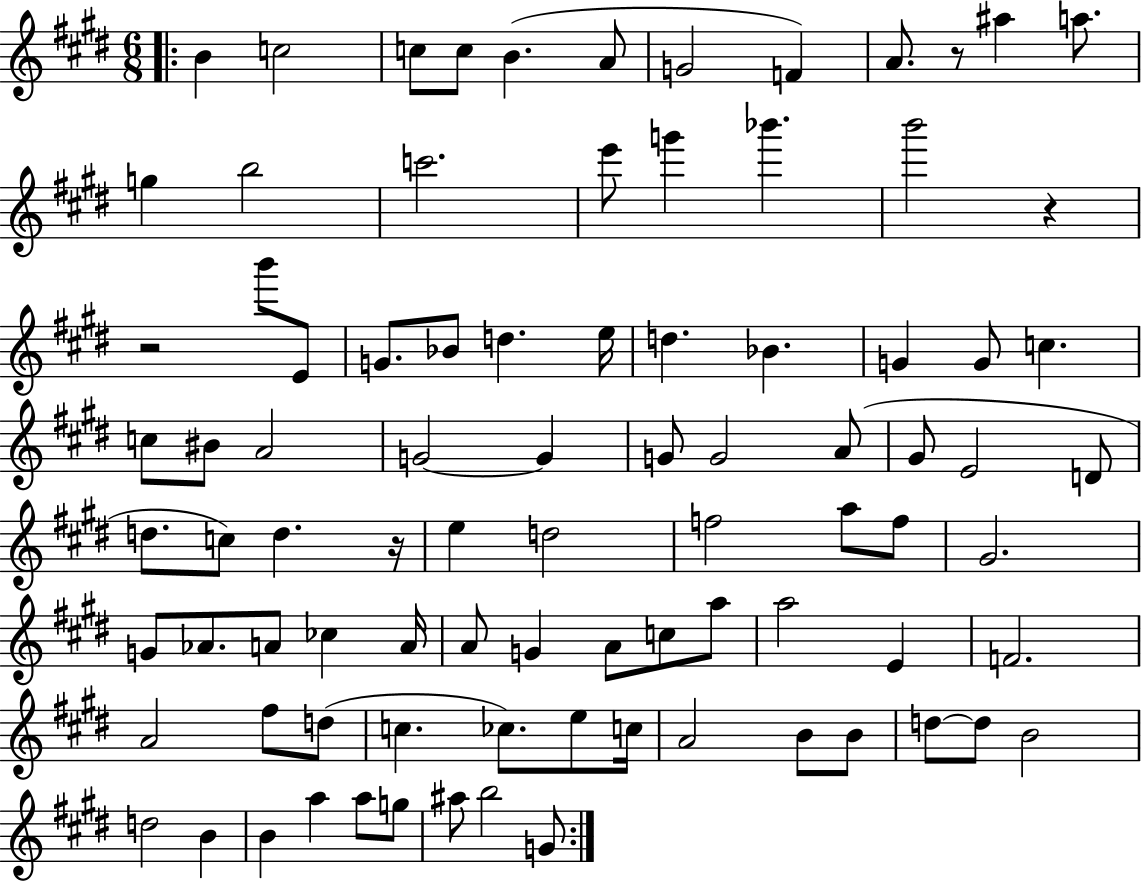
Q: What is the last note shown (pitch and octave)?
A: G4